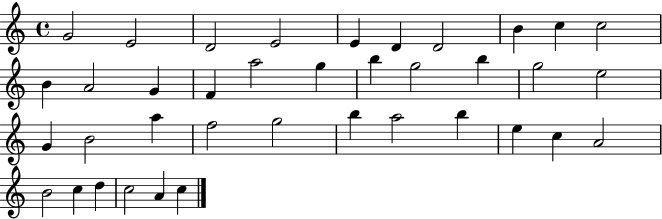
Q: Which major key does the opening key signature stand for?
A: C major